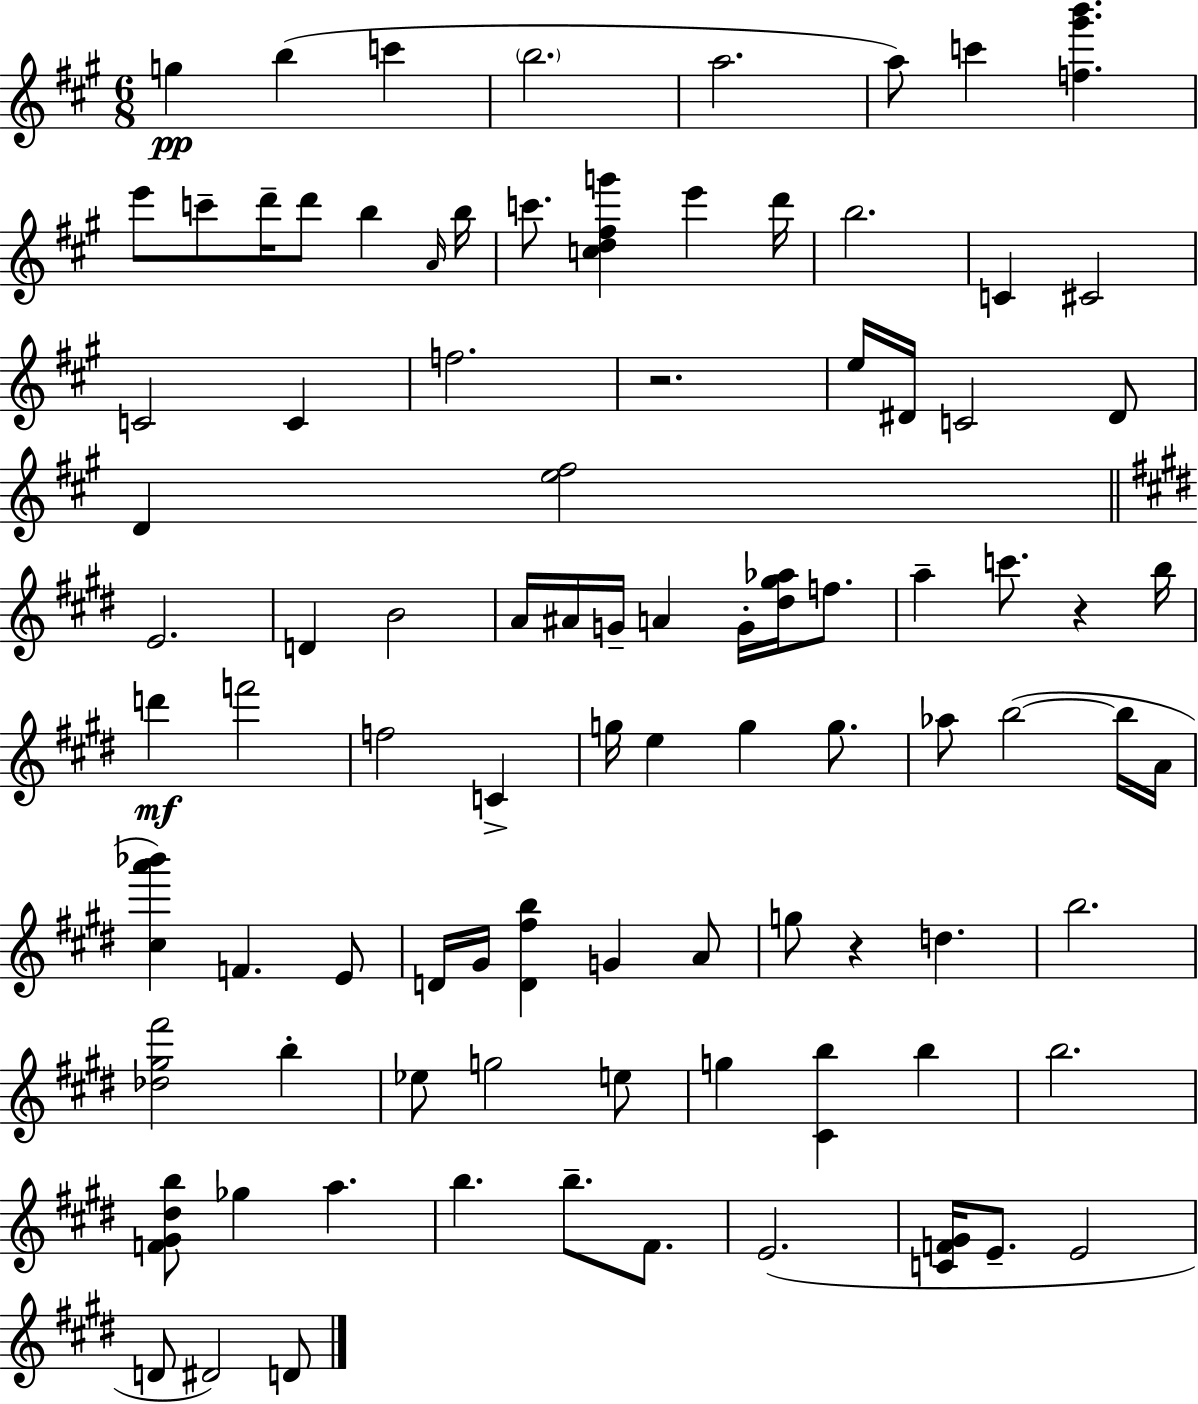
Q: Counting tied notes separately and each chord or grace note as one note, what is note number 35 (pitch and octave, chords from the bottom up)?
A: A4